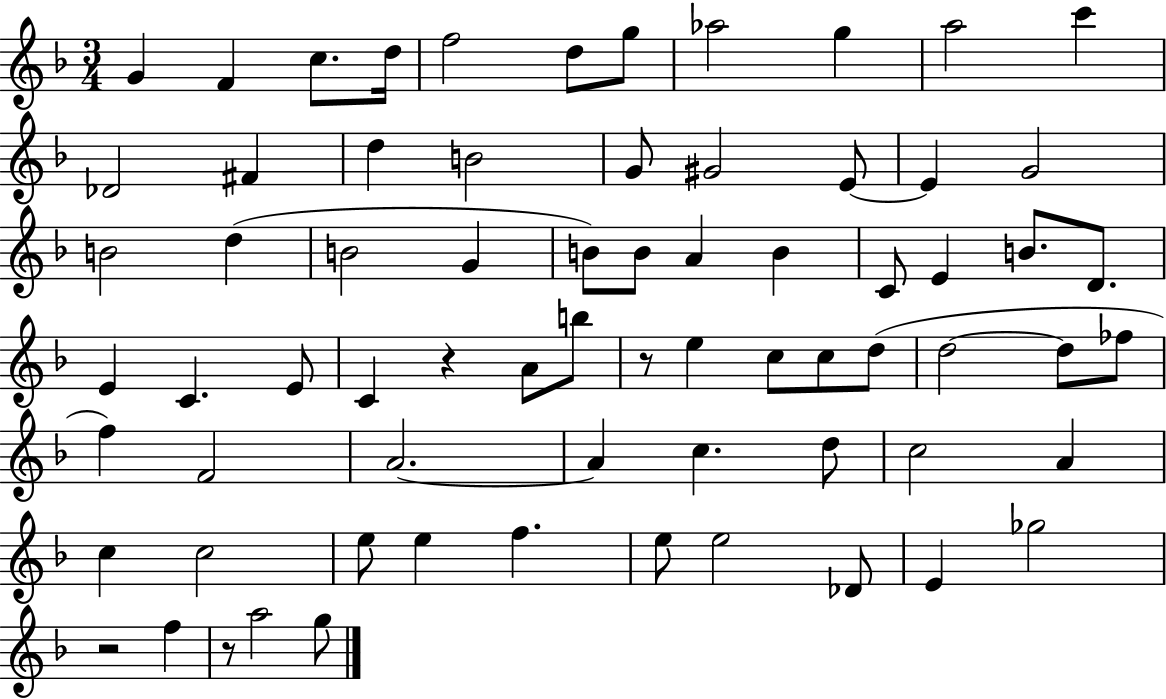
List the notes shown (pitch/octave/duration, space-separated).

G4/q F4/q C5/e. D5/s F5/h D5/e G5/e Ab5/h G5/q A5/h C6/q Db4/h F#4/q D5/q B4/h G4/e G#4/h E4/e E4/q G4/h B4/h D5/q B4/h G4/q B4/e B4/e A4/q B4/q C4/e E4/q B4/e. D4/e. E4/q C4/q. E4/e C4/q R/q A4/e B5/e R/e E5/q C5/e C5/e D5/e D5/h D5/e Fb5/e F5/q F4/h A4/h. A4/q C5/q. D5/e C5/h A4/q C5/q C5/h E5/e E5/q F5/q. E5/e E5/h Db4/e E4/q Gb5/h R/h F5/q R/e A5/h G5/e